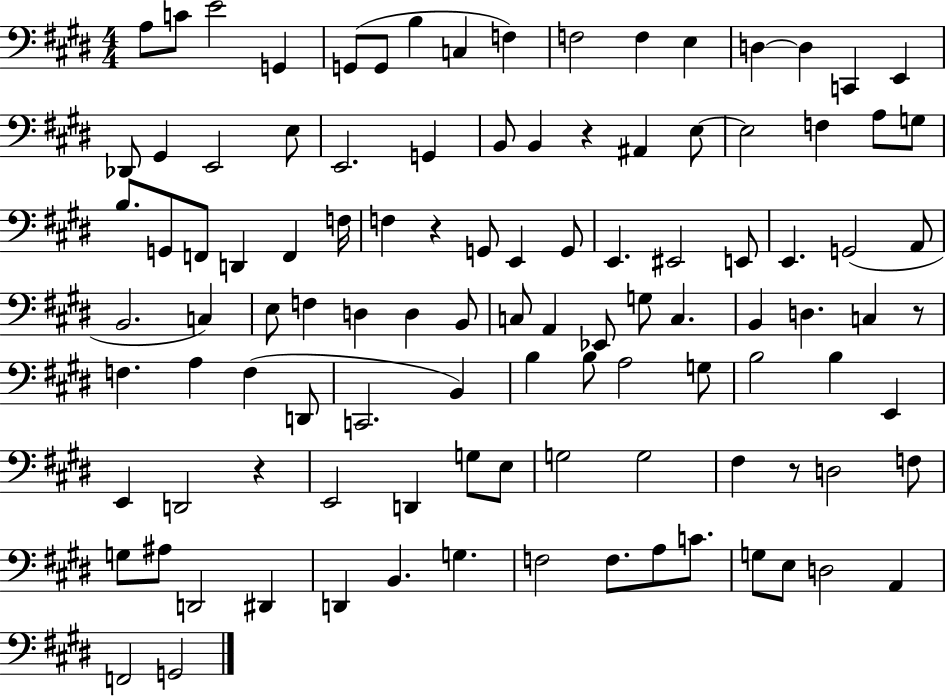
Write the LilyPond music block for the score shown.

{
  \clef bass
  \numericTimeSignature
  \time 4/4
  \key e \major
  a8 c'8 e'2 g,4 | g,8( g,8 b4 c4 f4) | f2 f4 e4 | d4~ d4 c,4 e,4 | \break des,8 gis,4 e,2 e8 | e,2. g,4 | b,8 b,4 r4 ais,4 e8~ | e2 f4 a8 g8 | \break b8. g,8 f,8 d,4 f,4 f16 | f4 r4 g,8 e,4 g,8 | e,4. eis,2 e,8 | e,4. g,2( a,8 | \break b,2. c4) | e8 f4 d4 d4 b,8 | c8 a,4 ees,8 g8 c4. | b,4 d4. c4 r8 | \break f4. a4 f4( d,8 | c,2. b,4) | b4 b8 a2 g8 | b2 b4 e,4 | \break e,4 d,2 r4 | e,2 d,4 g8 e8 | g2 g2 | fis4 r8 d2 f8 | \break g8 ais8 d,2 dis,4 | d,4 b,4. g4. | f2 f8. a8 c'8. | g8 e8 d2 a,4 | \break f,2 g,2 | \bar "|."
}